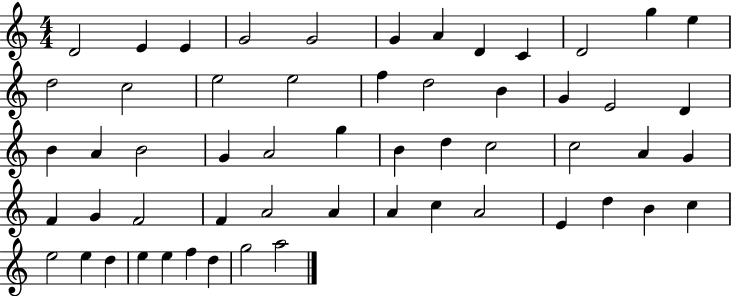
{
  \clef treble
  \numericTimeSignature
  \time 4/4
  \key c \major
  d'2 e'4 e'4 | g'2 g'2 | g'4 a'4 d'4 c'4 | d'2 g''4 e''4 | \break d''2 c''2 | e''2 e''2 | f''4 d''2 b'4 | g'4 e'2 d'4 | \break b'4 a'4 b'2 | g'4 a'2 g''4 | b'4 d''4 c''2 | c''2 a'4 g'4 | \break f'4 g'4 f'2 | f'4 a'2 a'4 | a'4 c''4 a'2 | e'4 d''4 b'4 c''4 | \break e''2 e''4 d''4 | e''4 e''4 f''4 d''4 | g''2 a''2 | \bar "|."
}